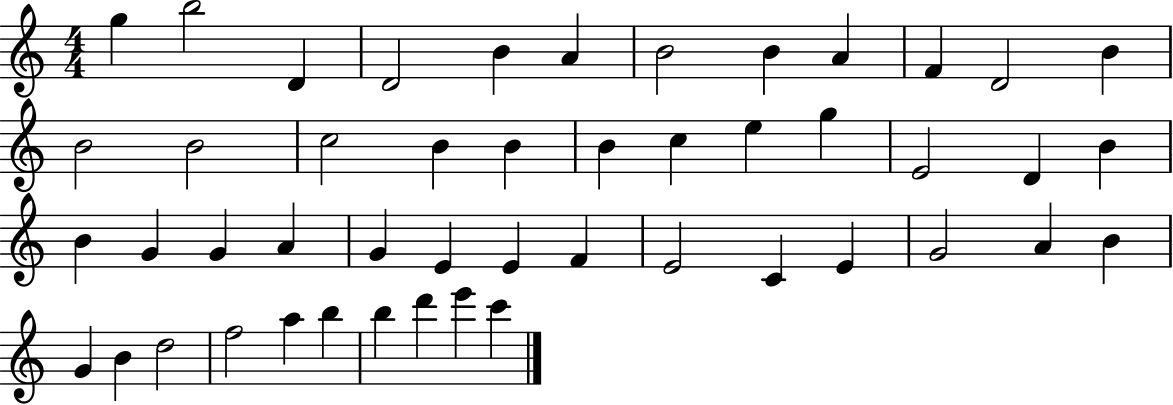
{
  \clef treble
  \numericTimeSignature
  \time 4/4
  \key c \major
  g''4 b''2 d'4 | d'2 b'4 a'4 | b'2 b'4 a'4 | f'4 d'2 b'4 | \break b'2 b'2 | c''2 b'4 b'4 | b'4 c''4 e''4 g''4 | e'2 d'4 b'4 | \break b'4 g'4 g'4 a'4 | g'4 e'4 e'4 f'4 | e'2 c'4 e'4 | g'2 a'4 b'4 | \break g'4 b'4 d''2 | f''2 a''4 b''4 | b''4 d'''4 e'''4 c'''4 | \bar "|."
}